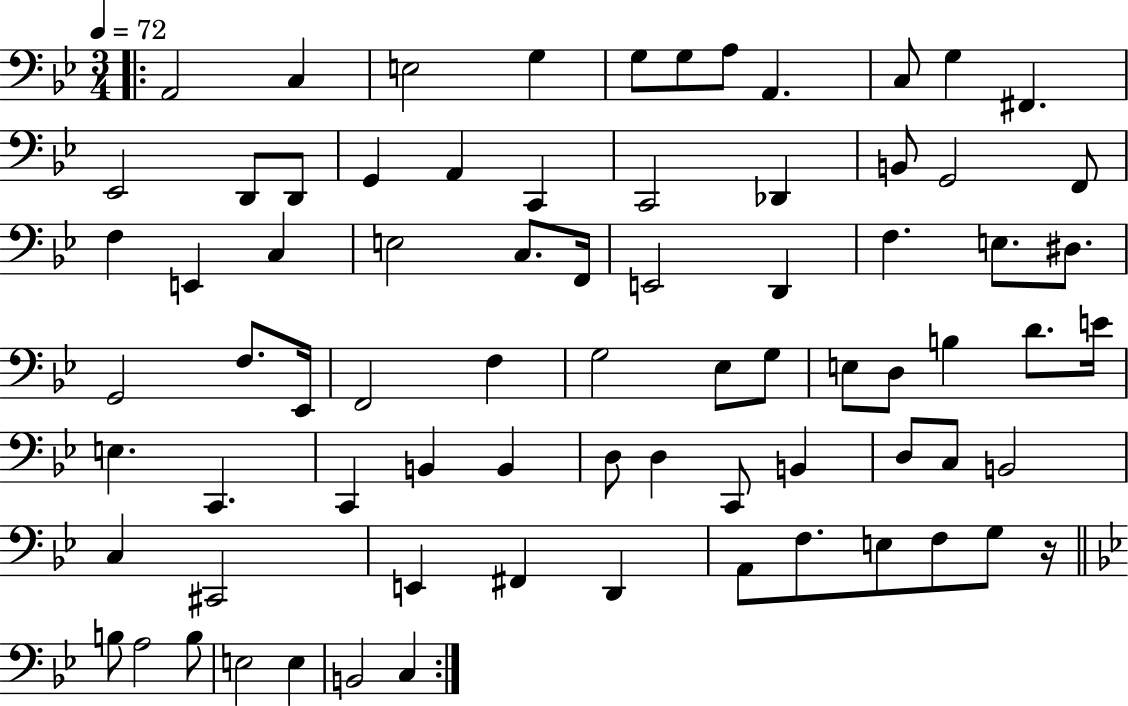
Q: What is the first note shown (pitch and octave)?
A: A2